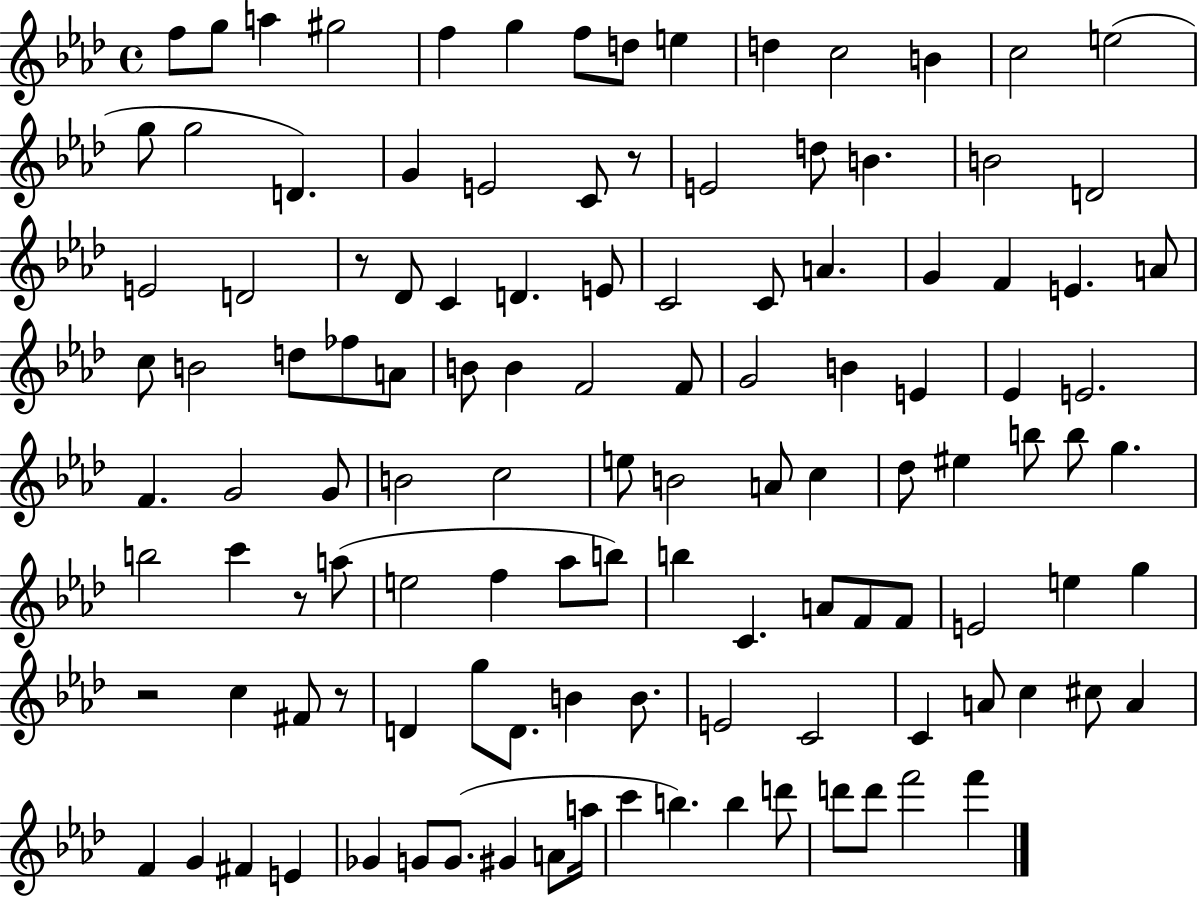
X:1
T:
M:C
L:1/8
K:Ab
f g =a2 ^g4 | f2 g2 f =d =e2 | =d2 c4 =B2 | c4 (=e4 |
g g4 =D3) | G2 =E4 C z | =E4 =d =B3 | =B4 =D4 |
=E4 =D4 | z D C2 =D3 =E | C4 C =A3 | G2 F2 =E3 =A |
c =B4 =d _f =A | =B =B2 F4 F | G4 =B2 =E2 | E2 =E6 |
F3 G4 G | =B4 c4 | =e =B4 =A c2 | d ^e2 =b =b g3 |
=b4 c'2 z (=a | =e4 f2 a =b) | =b2 C3 =A F F | =E4 =e2 g2 |
z4 c2 ^F z | =D2 g =D3/2 =B2 =B3/2 | =E4 C4 | C2 =A c2 ^c =A2 |
F2 G2 ^F2 =E2 | _G2 =G (=G3/2 ^G2 =A =a/2 | c'2 =b3) =b2 =d' | =d' =d' f'4 f'2 |]